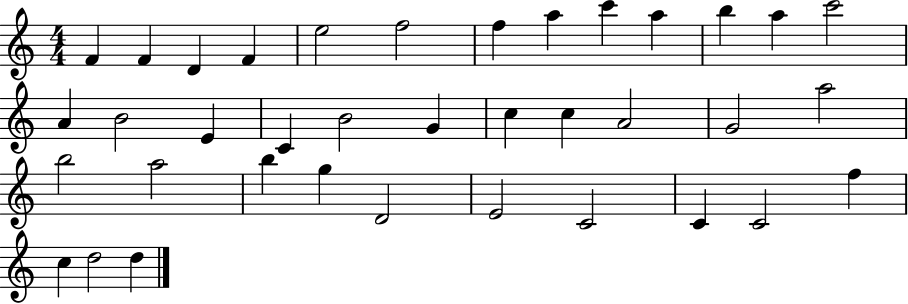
{
  \clef treble
  \numericTimeSignature
  \time 4/4
  \key c \major
  f'4 f'4 d'4 f'4 | e''2 f''2 | f''4 a''4 c'''4 a''4 | b''4 a''4 c'''2 | \break a'4 b'2 e'4 | c'4 b'2 g'4 | c''4 c''4 a'2 | g'2 a''2 | \break b''2 a''2 | b''4 g''4 d'2 | e'2 c'2 | c'4 c'2 f''4 | \break c''4 d''2 d''4 | \bar "|."
}